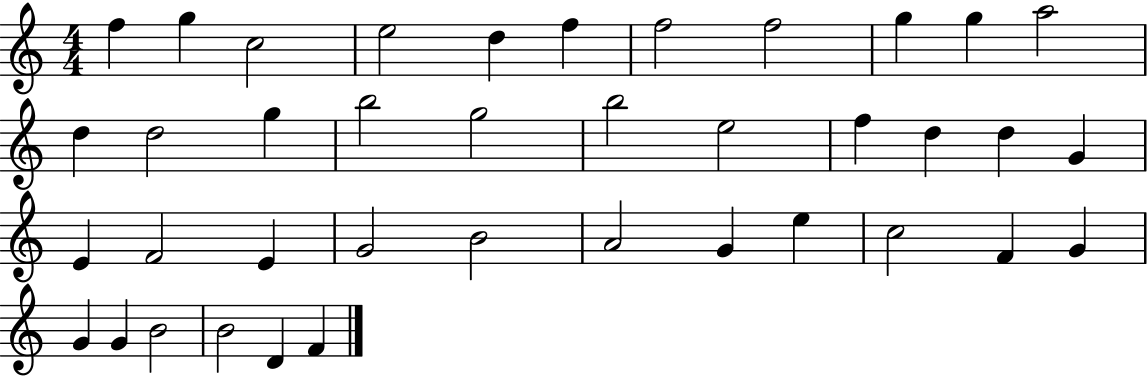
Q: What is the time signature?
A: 4/4